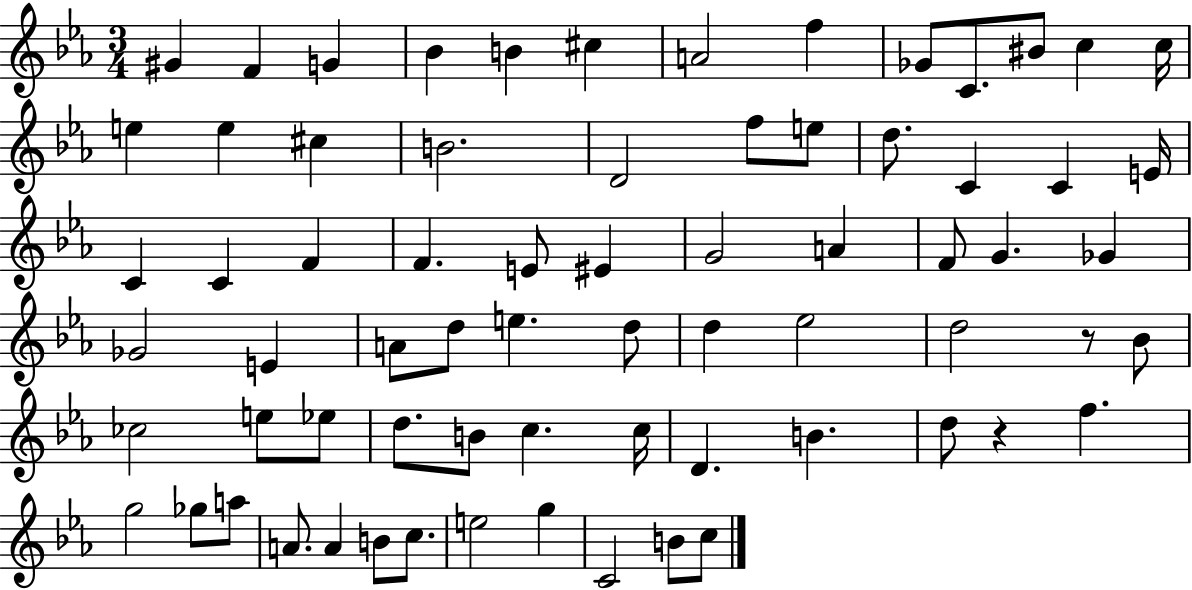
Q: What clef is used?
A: treble